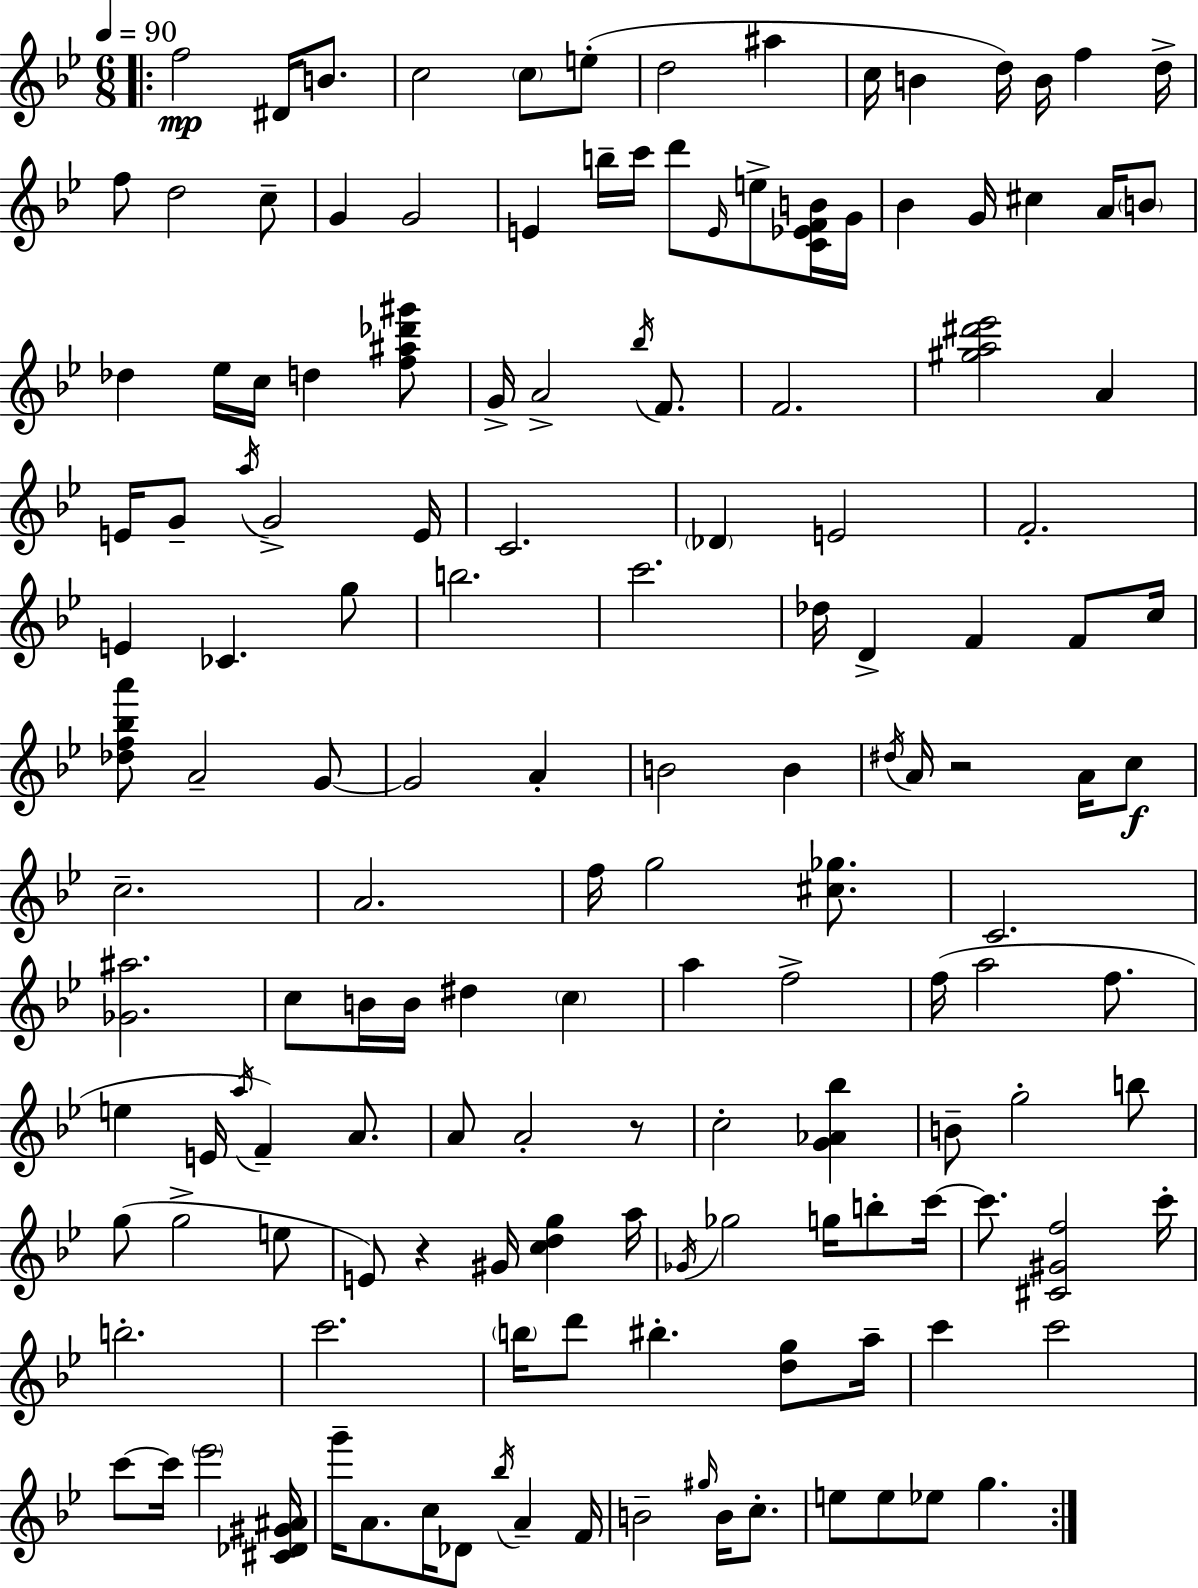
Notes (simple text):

F5/h D#4/s B4/e. C5/h C5/e E5/e D5/h A#5/q C5/s B4/q D5/s B4/s F5/q D5/s F5/e D5/h C5/e G4/q G4/h E4/q B5/s C6/s D6/e {E4/s} E5/e [C4,Eb4,F4,B4]/s G4/s Bb4/q G4/s C#5/q A4/s B4/e Db5/q Eb5/s C5/s D5/q [F5,A#5,Db6,G#6]/e G4/s A4/h {Bb5/s} F4/e. F4/h. [G#5,A5,D#6,Eb6]/h A4/q E4/s G4/e {A5/s} G4/h E4/s C4/h. Db4/q E4/h F4/h. E4/q Cb4/q. G5/e B5/h. C6/h. Db5/s D4/q F4/q F4/e C5/s [Db5,F5,Bb5,A6]/e A4/h G4/e G4/h A4/q B4/h B4/q {D#5/s} A4/s R/h A4/s C5/e C5/h. A4/h. F5/s G5/h [C#5,Gb5]/e. C4/h. [Gb4,A#5]/h. C5/e B4/s B4/s D#5/q C5/q A5/q F5/h F5/s A5/h F5/e. E5/q E4/s {A5/s} F4/q A4/e. A4/e A4/h R/e C5/h [G4,Ab4,Bb5]/q B4/e G5/h B5/e G5/e G5/h E5/e E4/e R/q G#4/s [C5,D5,G5]/q A5/s {Gb4/s} Gb5/h G5/s B5/e C6/s C6/e. [C#4,G#4,F5]/h C6/s B5/h. C6/h. B5/s D6/e B#5/q. [D5,G5]/e A5/s C6/q C6/h C6/e C6/s Eb6/h [C#4,Db4,G#4,A#4]/s G6/s A4/e. C5/s Db4/e {Bb5/s} A4/q F4/s B4/h {G#5/s} B4/s C5/e. E5/e E5/e Eb5/e G5/q.